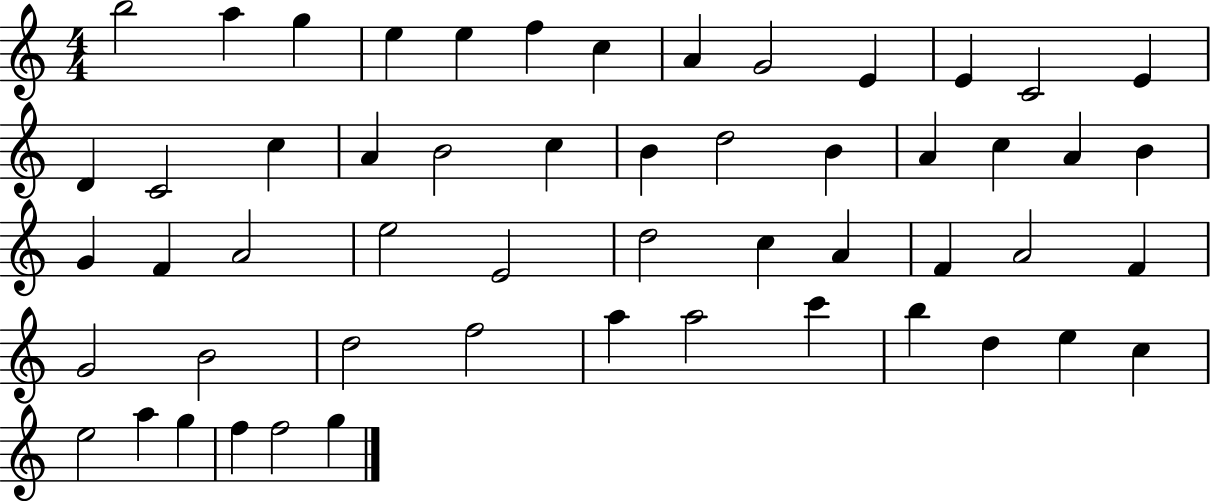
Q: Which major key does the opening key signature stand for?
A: C major